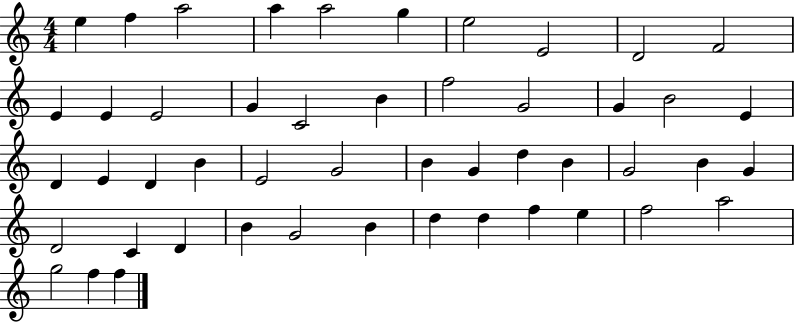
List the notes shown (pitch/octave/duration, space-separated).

E5/q F5/q A5/h A5/q A5/h G5/q E5/h E4/h D4/h F4/h E4/q E4/q E4/h G4/q C4/h B4/q F5/h G4/h G4/q B4/h E4/q D4/q E4/q D4/q B4/q E4/h G4/h B4/q G4/q D5/q B4/q G4/h B4/q G4/q D4/h C4/q D4/q B4/q G4/h B4/q D5/q D5/q F5/q E5/q F5/h A5/h G5/h F5/q F5/q